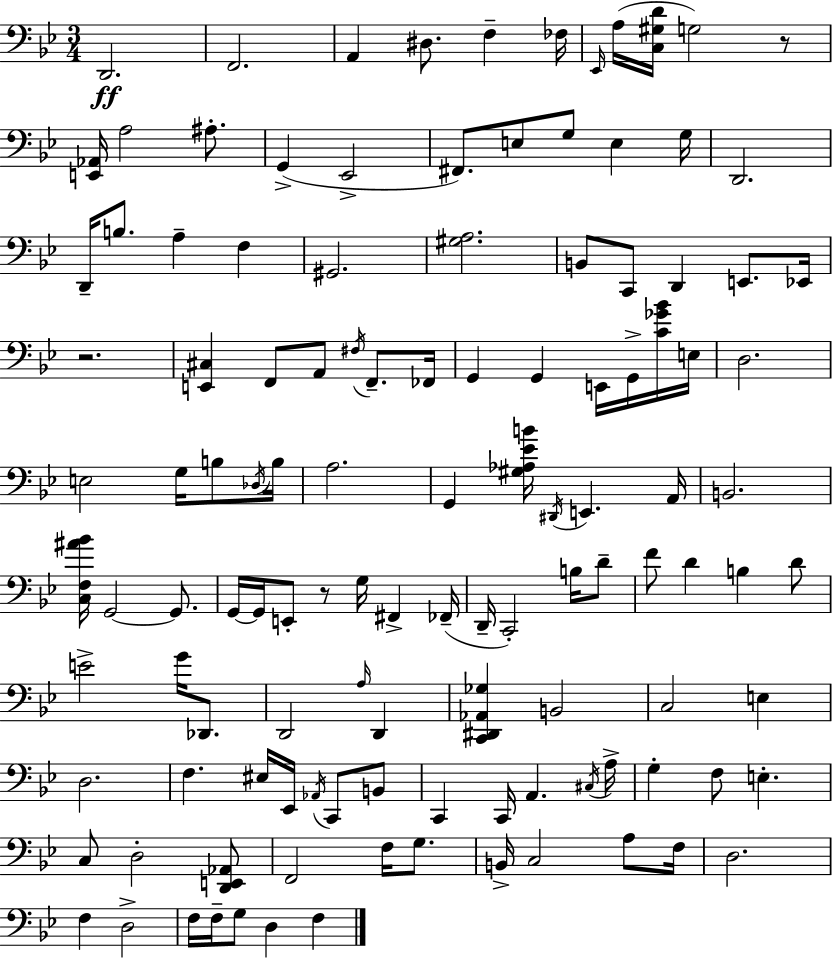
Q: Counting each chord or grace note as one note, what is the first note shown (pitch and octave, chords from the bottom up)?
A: D2